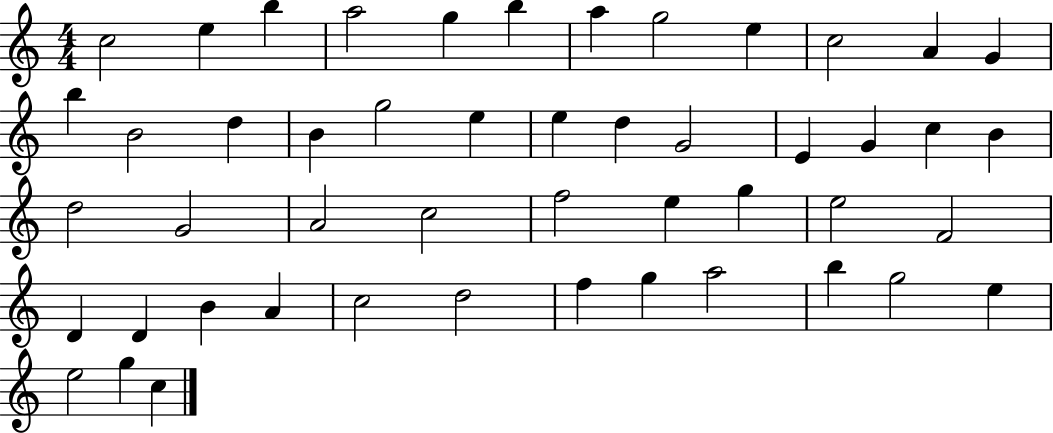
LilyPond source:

{
  \clef treble
  \numericTimeSignature
  \time 4/4
  \key c \major
  c''2 e''4 b''4 | a''2 g''4 b''4 | a''4 g''2 e''4 | c''2 a'4 g'4 | \break b''4 b'2 d''4 | b'4 g''2 e''4 | e''4 d''4 g'2 | e'4 g'4 c''4 b'4 | \break d''2 g'2 | a'2 c''2 | f''2 e''4 g''4 | e''2 f'2 | \break d'4 d'4 b'4 a'4 | c''2 d''2 | f''4 g''4 a''2 | b''4 g''2 e''4 | \break e''2 g''4 c''4 | \bar "|."
}